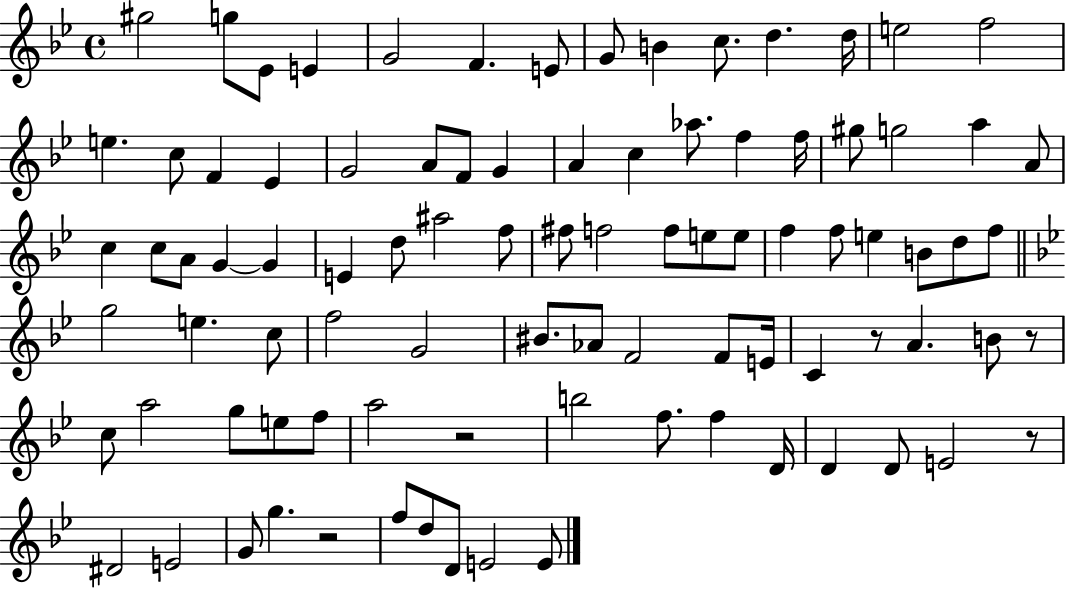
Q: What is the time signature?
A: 4/4